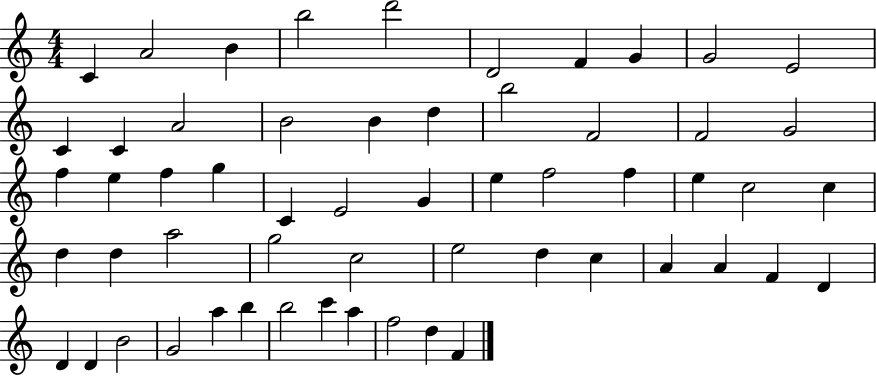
X:1
T:
M:4/4
L:1/8
K:C
C2 A4 B2 | b4 d'4 | D4 F2 G2 | G4 E4 |
C2 C2 A4 | B4 B2 d2 | b4 F4 | F4 G4 |
f2 e2 f2 g2 | C2 E4 G2 | e2 f4 f2 | e2 c4 c2 |
d2 d2 a4 | g4 c4 | e4 d2 c2 | A2 A2 F2 D2 |
D2 D2 B4 | G4 a2 b2 | b4 c'2 a2 | f4 d2 F2 |]